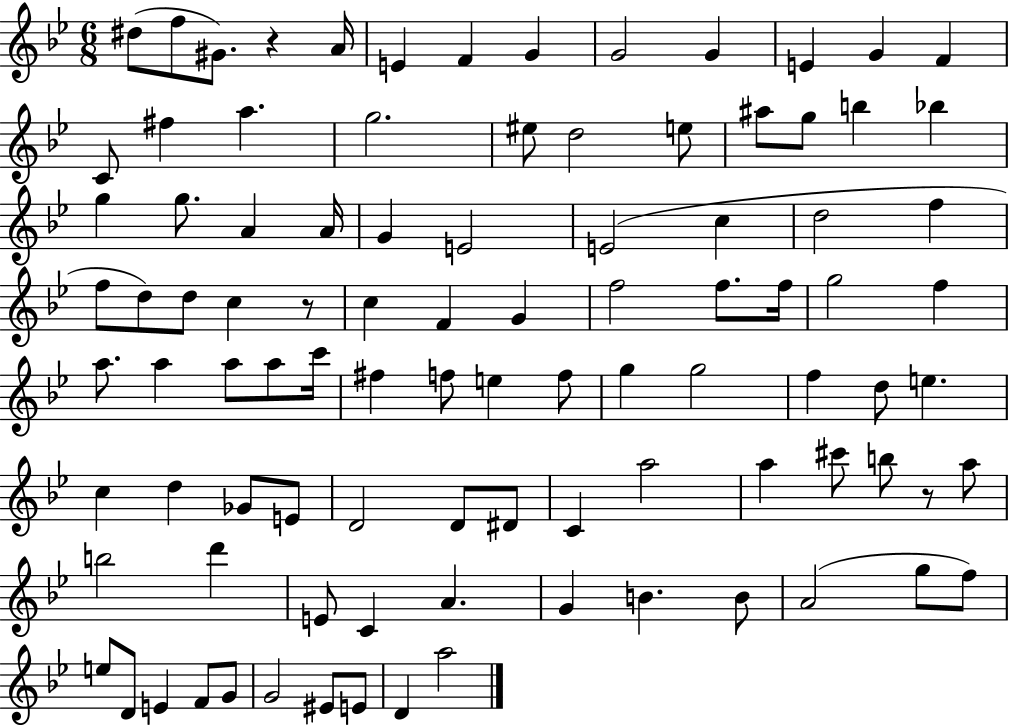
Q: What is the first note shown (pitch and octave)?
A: D#5